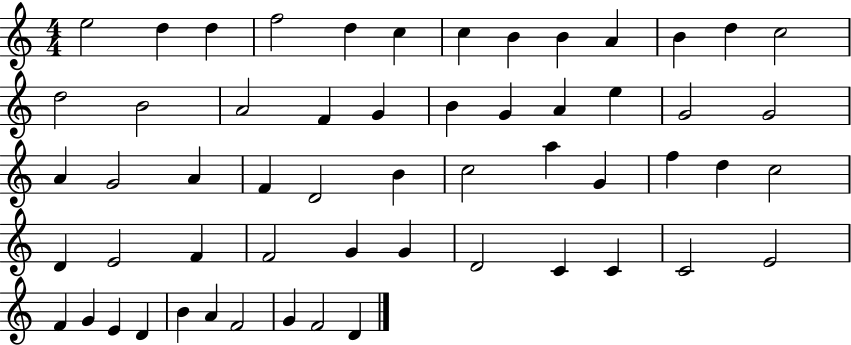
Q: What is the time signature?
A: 4/4